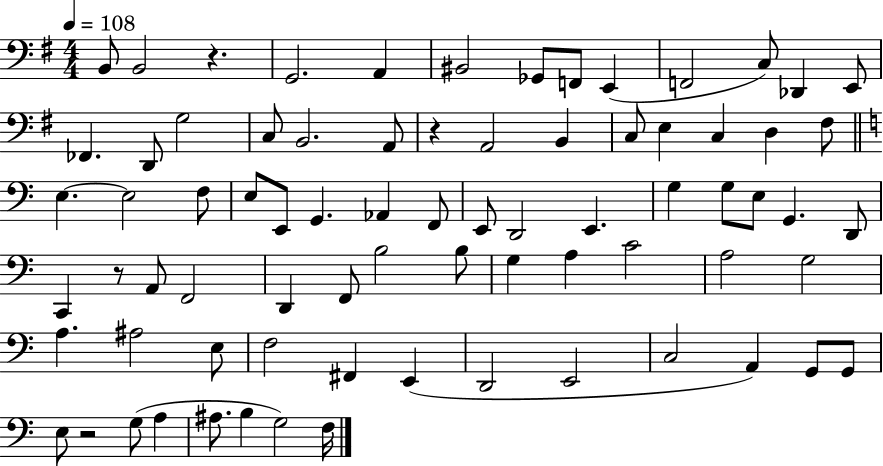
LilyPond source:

{
  \clef bass
  \numericTimeSignature
  \time 4/4
  \key g \major
  \tempo 4 = 108
  b,8 b,2 r4. | g,2. a,4 | bis,2 ges,8 f,8 e,4( | f,2 c8) des,4 e,8 | \break fes,4. d,8 g2 | c8 b,2. a,8 | r4 a,2 b,4 | c8 e4 c4 d4 fis8 | \break \bar "||" \break \key c \major e4.~ e2 f8 | e8 e,8 g,4. aes,4 f,8 | e,8 d,2 e,4. | g4 g8 e8 g,4. d,8 | \break c,4 r8 a,8 f,2 | d,4 f,8 b2 b8 | g4 a4 c'2 | a2 g2 | \break a4. ais2 e8 | f2 fis,4 e,4( | d,2 e,2 | c2 a,4) g,8 g,8 | \break e8 r2 g8( a4 | ais8. b4 g2) f16 | \bar "|."
}